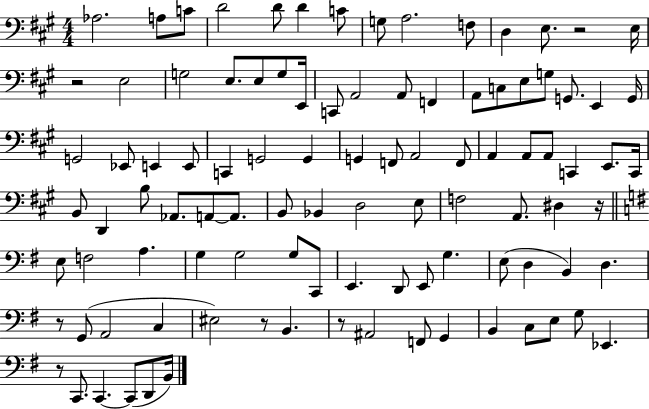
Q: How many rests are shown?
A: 7